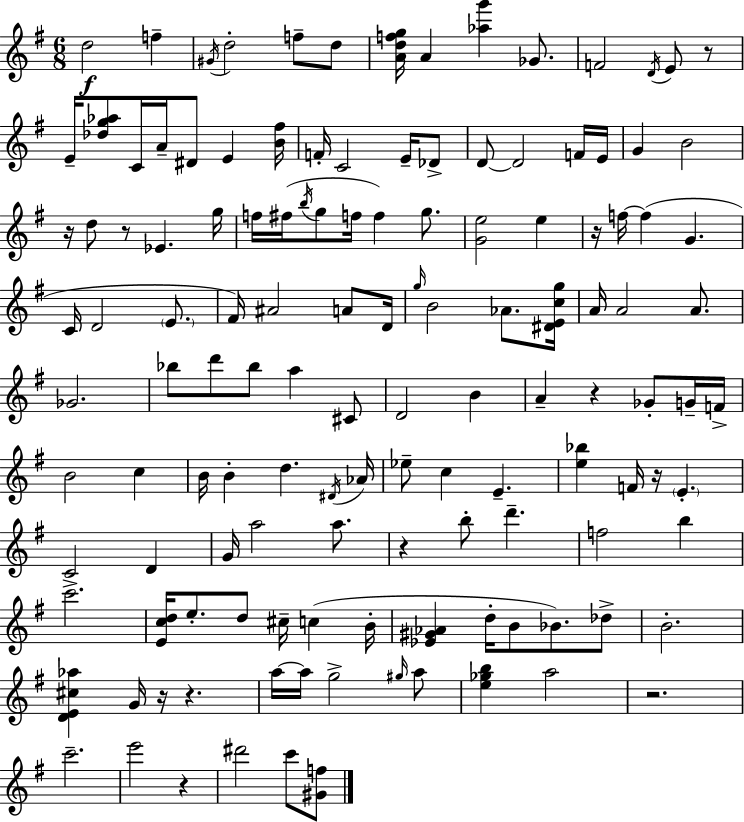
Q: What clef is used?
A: treble